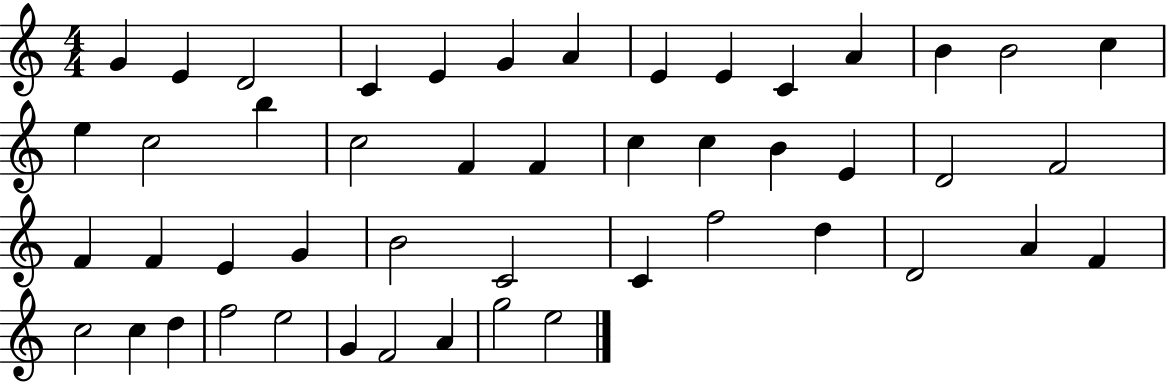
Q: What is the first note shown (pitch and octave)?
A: G4